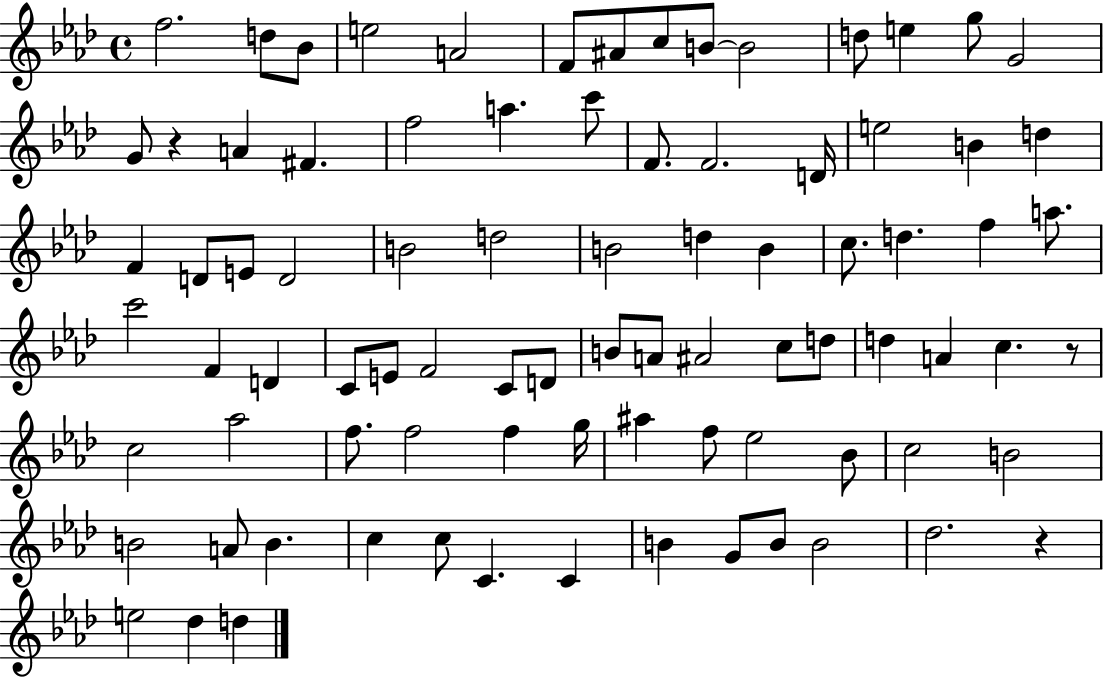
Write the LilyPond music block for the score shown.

{
  \clef treble
  \time 4/4
  \defaultTimeSignature
  \key aes \major
  f''2. d''8 bes'8 | e''2 a'2 | f'8 ais'8 c''8 b'8~ b'2 | d''8 e''4 g''8 g'2 | \break g'8 r4 a'4 fis'4. | f''2 a''4. c'''8 | f'8. f'2. d'16 | e''2 b'4 d''4 | \break f'4 d'8 e'8 d'2 | b'2 d''2 | b'2 d''4 b'4 | c''8. d''4. f''4 a''8. | \break c'''2 f'4 d'4 | c'8 e'8 f'2 c'8 d'8 | b'8 a'8 ais'2 c''8 d''8 | d''4 a'4 c''4. r8 | \break c''2 aes''2 | f''8. f''2 f''4 g''16 | ais''4 f''8 ees''2 bes'8 | c''2 b'2 | \break b'2 a'8 b'4. | c''4 c''8 c'4. c'4 | b'4 g'8 b'8 b'2 | des''2. r4 | \break e''2 des''4 d''4 | \bar "|."
}